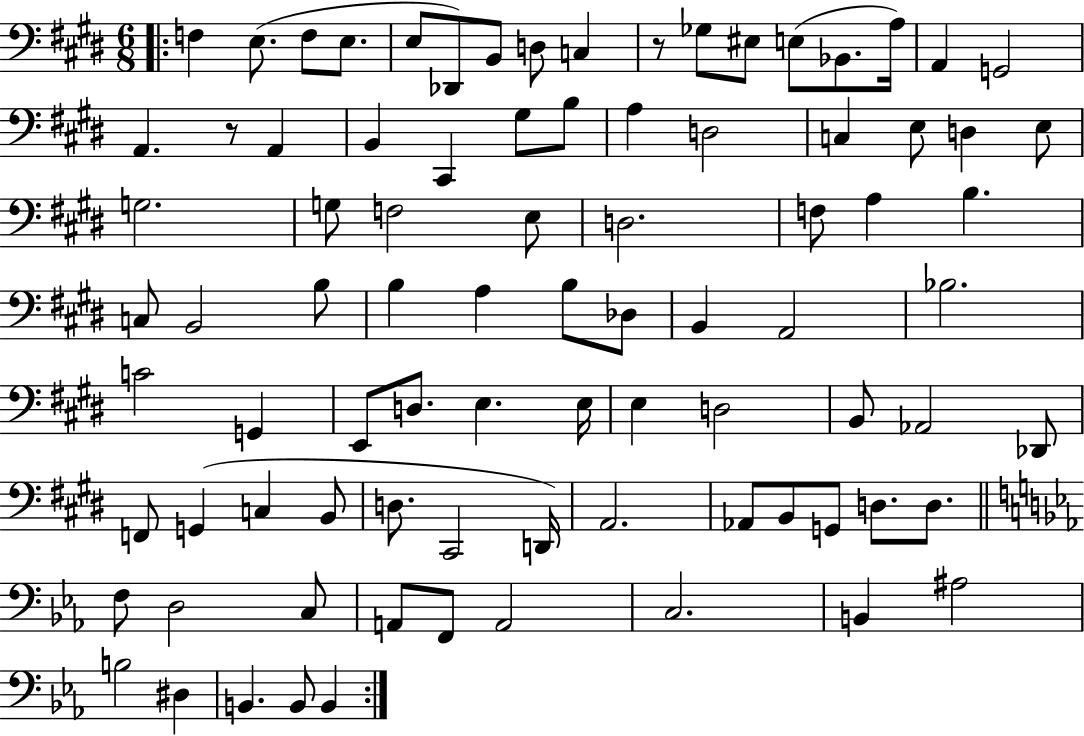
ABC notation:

X:1
T:
M:6/8
L:1/8
K:E clef=bass
|: =F,2 (E,3/2 =F, E,3/2 | E, _D,,) B,, =D, =C,2 | z _G, ^E, (=E, _B,,3/2 A,/2) | A,,2 =G,,4 |
A,,3 z A,,2 | B,,2 C,,2 G, B, | A,2 =D,4 | =C,2 E, =D,2 E, |
=G,6 | =G, =F,4 E, | =D,6 | =F, A,2 B,3 |
=C, B,,4 B, | B,2 A,2 B, _D, | B,,2 A,,4 | _B,6 |
=C4 =G,,2 | E,, =D,3/2 E,3 E,/2 | E,2 =D,4 | B,, _A,,4 _D,, |
=F,, (=G,,2 =C,2 B,, | =D,3/2 C,,4 =D,,/2) | A,,6 | _A,, B,, =G,, =D,3/2 =D,3/2 ||
K:Cm clef=bass
F, D,4 C, | =A,, F,, =A,,4 | C,6 | =B,,2 ^A,4 |
=B,4 ^D,2 | =B,,3 =B,, =B,,2 :|